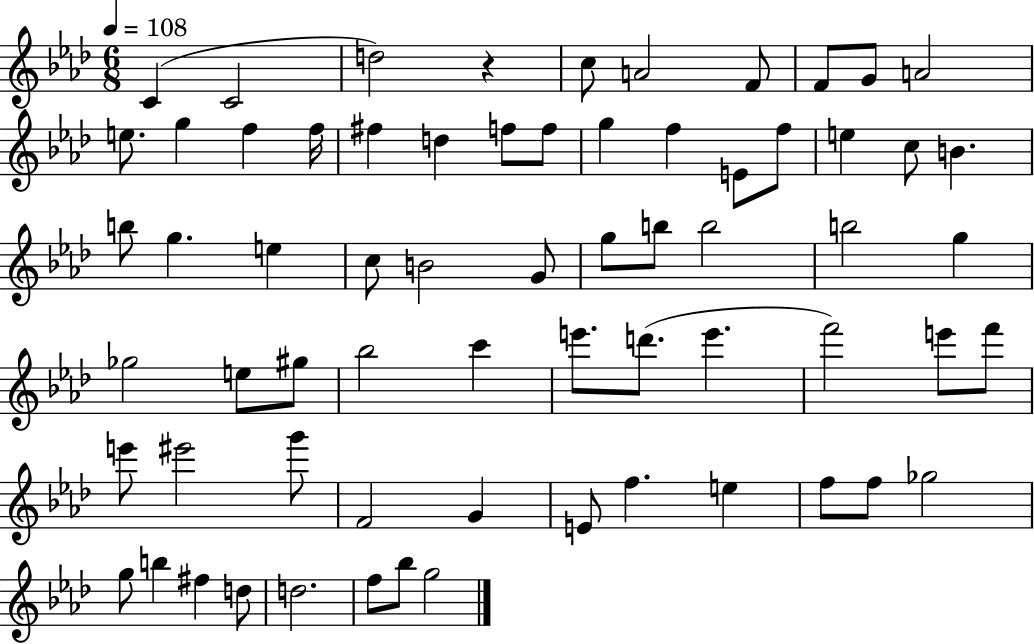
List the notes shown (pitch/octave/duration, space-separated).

C4/q C4/h D5/h R/q C5/e A4/h F4/e F4/e G4/e A4/h E5/e. G5/q F5/q F5/s F#5/q D5/q F5/e F5/e G5/q F5/q E4/e F5/e E5/q C5/e B4/q. B5/e G5/q. E5/q C5/e B4/h G4/e G5/e B5/e B5/h B5/h G5/q Gb5/h E5/e G#5/e Bb5/h C6/q E6/e. D6/e. E6/q. F6/h E6/e F6/e E6/e E#6/h G6/e F4/h G4/q E4/e F5/q. E5/q F5/e F5/e Gb5/h G5/e B5/q F#5/q D5/e D5/h. F5/e Bb5/e G5/h